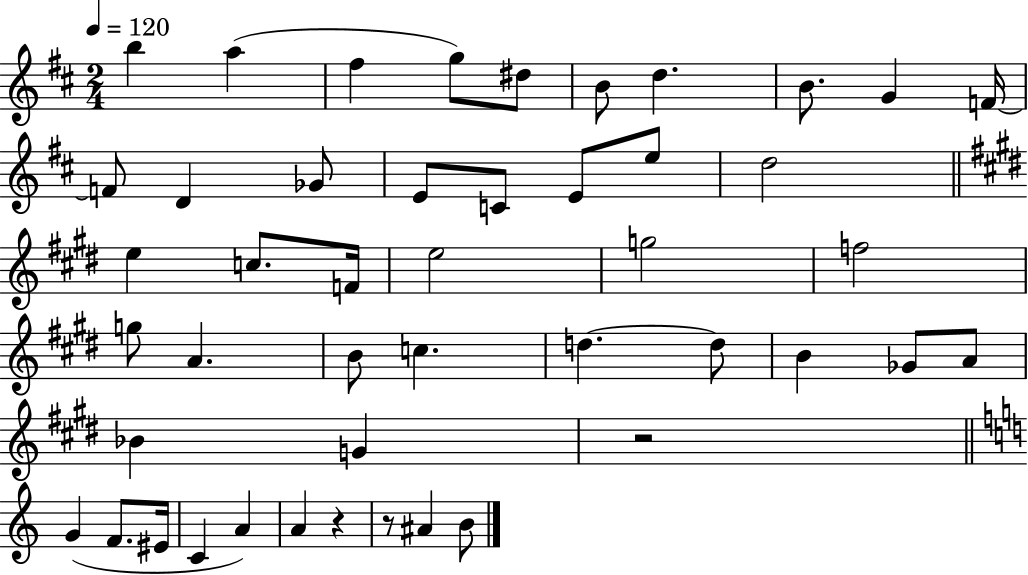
X:1
T:
M:2/4
L:1/8
Q:1/4=120
K:D
b2 (a2 | f2 g) ^d | B d3 | B3/2 G2 =F/2- |
=F D2 _G | E =C E e | d4 ||
K:E
e2 =c3/2 =F/2 | e4 | =g4 | =f4 |
=g A3 | B =c3 | =d3- =d | B2 _G A |
_B2 =G2 | z4 ||
K:C
(G2 F3/2 ^E/2 | C2 A2) | A2 z2 | z ^A2 B |]